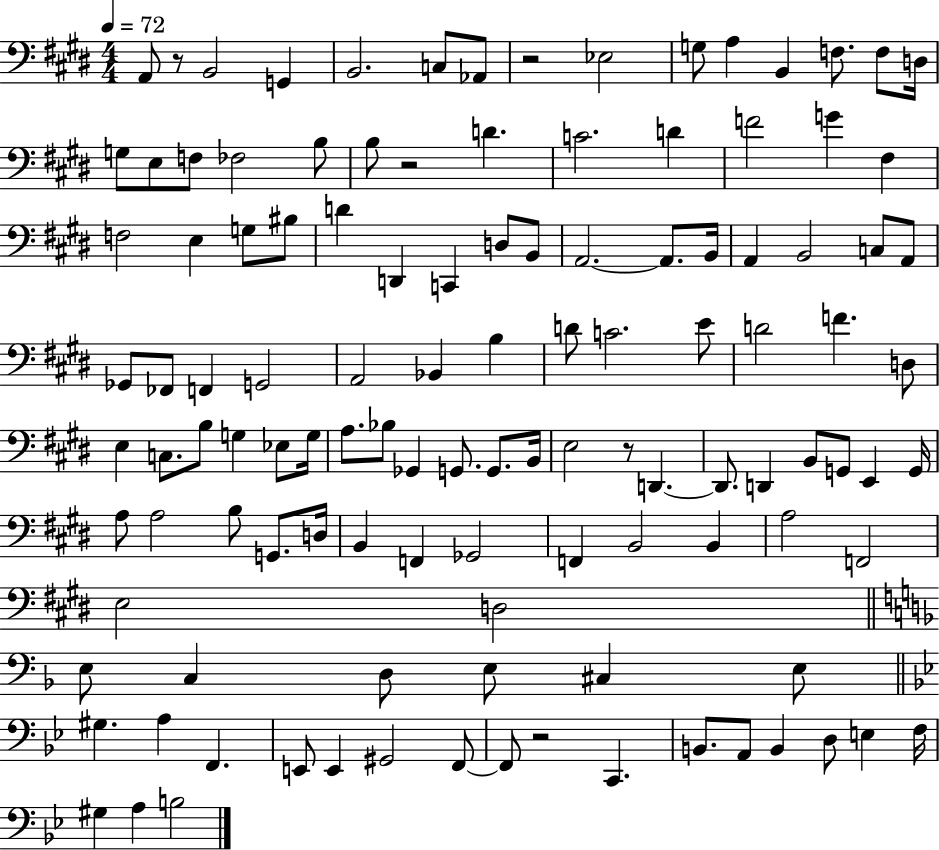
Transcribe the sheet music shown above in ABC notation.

X:1
T:
M:4/4
L:1/8
Q:1/4=72
K:E clef=bass
A,, z B,,4 =G,,2 | B,,6 =C, _A,, | z4 _E,4 | =G, A,2 B,,2 =F,3/2 =F, =D,/2 |
=G, E, =F, _F,4 B, | B, z4 =D3 | =C6 =D2 | =F4 =G2 ^F,2 |
=F,4 E,2 =G, ^B, | =D2 =D,,2 =C,,2 =D, B,, | A,,6- A,,3/2 B,,/2 | A,,2 B,,4 =C, A,, |
_G,, _F,, =F,,2 =G,,4 | A,,4 _B,,2 =B,2 | =D =C6 E | =D4 =F3 =D, |
E,2 =C,3/2 B, =G,2 _E, =G,/2 | A,3/2 _B, _G,,2 =G,,3/2 =G,,3/2 =B,,/2 | E,4 z =D,,3- | =D,,3/2 =D,,2 B,, =G,, E,,2 =G,,/2 |
A, A,4 B, =G,,3/2 =D,/2 | B,,2 =F,,2 _G,,4 | =F,,2 B,,4 B,,2 | A,4 =F,,4 |
E,4 =D,4 ||
K:F clef=bass
E, C,2 D, E, ^C,2 E, ||
K:Gm clef=bass
^G,3 A,2 F,,3 | =E,, =E,,2 ^G,,4 F,,- | F,, z4 C,,3 | =B,,3/2 A,, =B,,2 D, =E,2 F,/2 |
^G,2 A,2 =B,4 |]